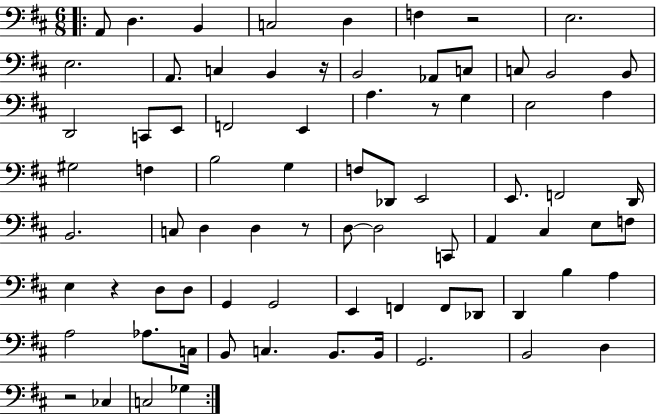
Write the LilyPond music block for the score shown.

{
  \clef bass
  \numericTimeSignature
  \time 6/8
  \key d \major
  \repeat volta 2 { \bar ".|:" a,8 d4. b,4 | c2 d4 | f4 r2 | e2. | \break e2. | a,8. c4 b,4 r16 | b,2 aes,8 c8 | c8 b,2 b,8 | \break d,2 c,8 e,8 | f,2 e,4 | a4. r8 g4 | e2 a4 | \break gis2 f4 | b2 g4 | f8 des,8 e,2 | e,8. f,2 d,16 | \break b,2. | c8 d4 d4 r8 | d8~ d2 c,8 | a,4 cis4 e8 f8 | \break e4 r4 d8 d8 | g,4 g,2 | e,4 f,4 f,8 des,8 | d,4 b4 a4 | \break a2 aes8. c16 | b,8 c4. b,8. b,16 | g,2. | b,2 d4 | \break r2 ces4 | c2 ges4 | }
}